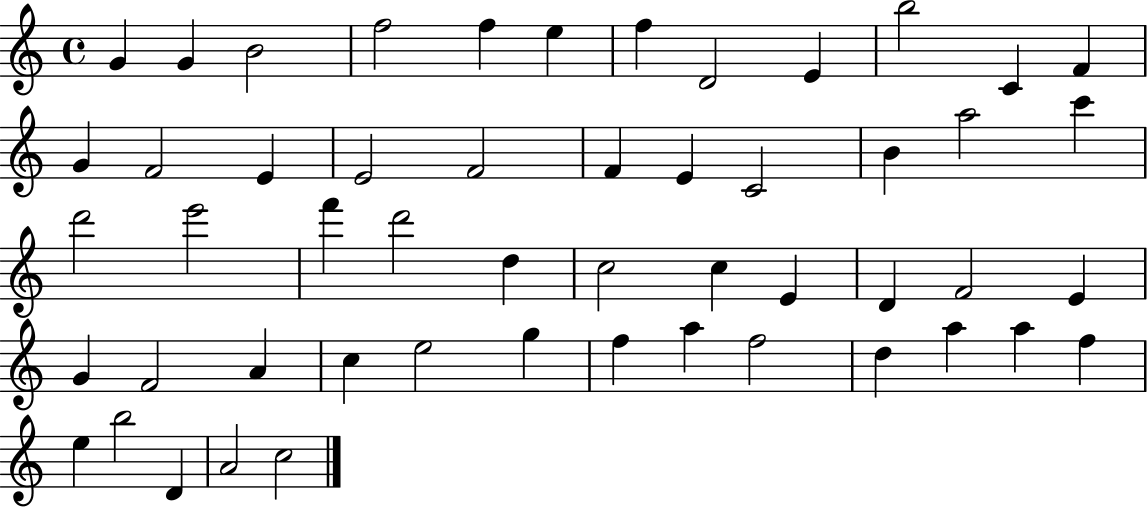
X:1
T:
M:C
L:1/8
K:C
G2 G2 B4 | f4 f2 e2 | f2 D4 E2 | b4 C2 F2 |
G2 F4 E2 | E4 F4 | F2 E2 C4 | B2 a4 c'2 |
d'4 e'4 | f'2 d'4 d2 | c4 c2 E2 | D2 F4 E2 |
G2 F4 A2 | c2 e4 g2 | f2 a2 f4 | d2 a2 a2 f2 |
e2 b4 D2 | A4 c4 |]